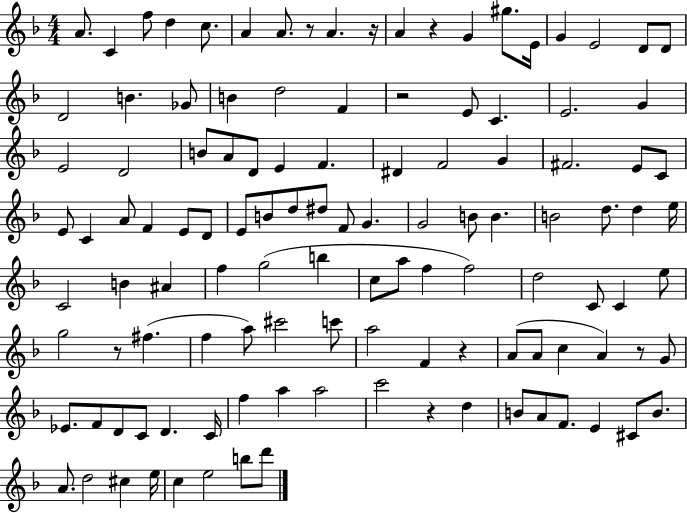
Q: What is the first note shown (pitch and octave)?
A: A4